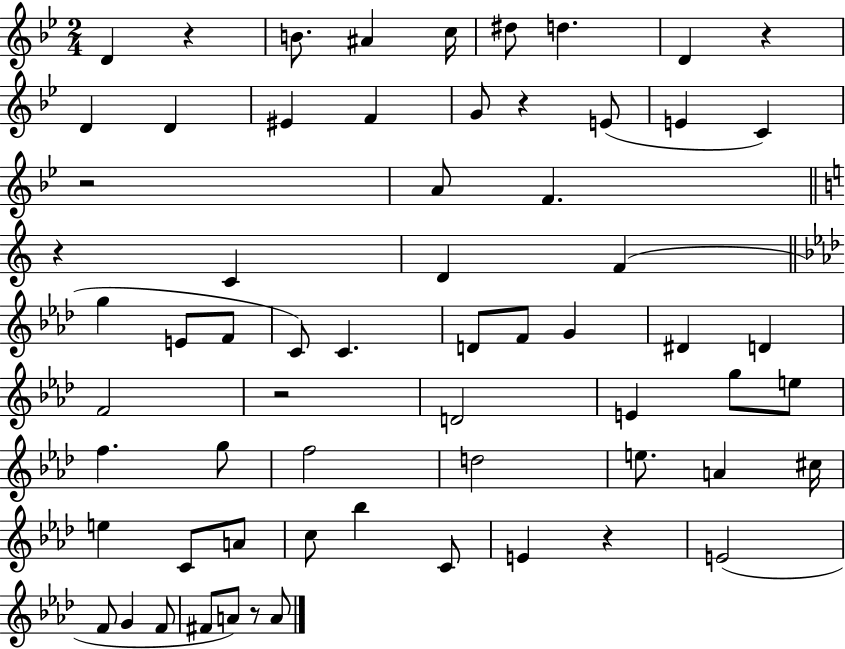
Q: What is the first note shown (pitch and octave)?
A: D4